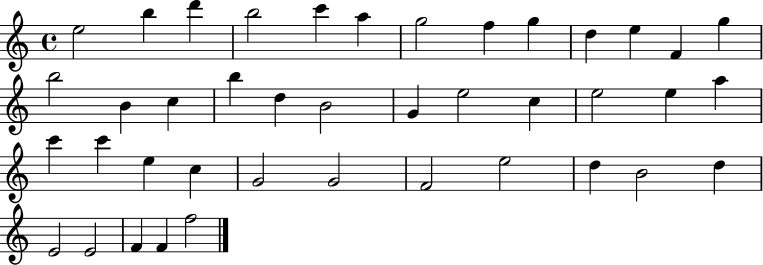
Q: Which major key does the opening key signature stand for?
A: C major